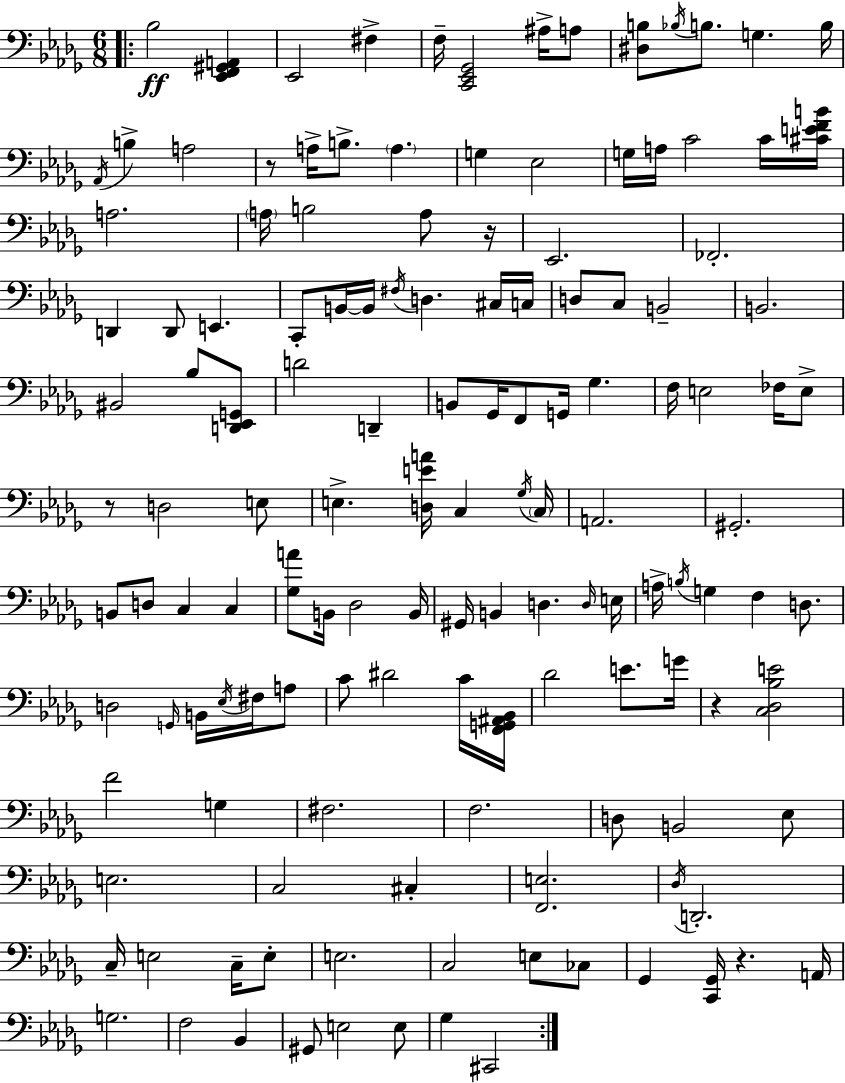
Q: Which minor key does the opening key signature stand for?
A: Bb minor